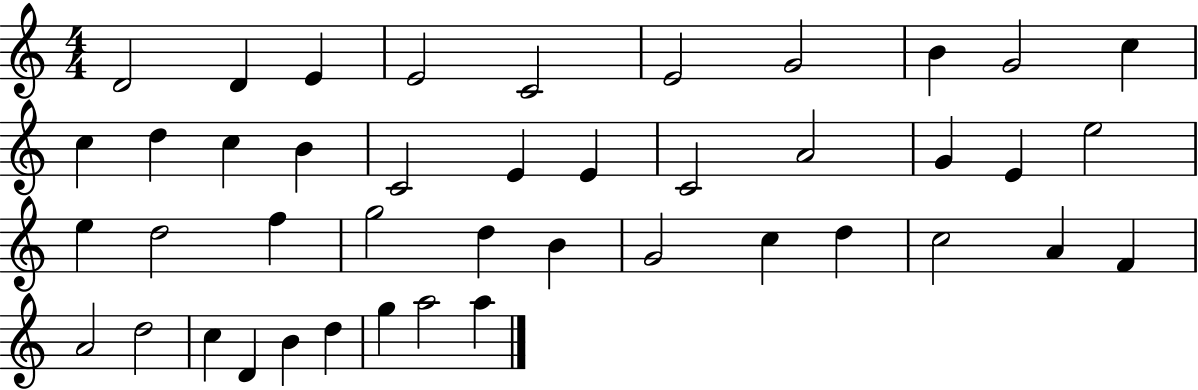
{
  \clef treble
  \numericTimeSignature
  \time 4/4
  \key c \major
  d'2 d'4 e'4 | e'2 c'2 | e'2 g'2 | b'4 g'2 c''4 | \break c''4 d''4 c''4 b'4 | c'2 e'4 e'4 | c'2 a'2 | g'4 e'4 e''2 | \break e''4 d''2 f''4 | g''2 d''4 b'4 | g'2 c''4 d''4 | c''2 a'4 f'4 | \break a'2 d''2 | c''4 d'4 b'4 d''4 | g''4 a''2 a''4 | \bar "|."
}